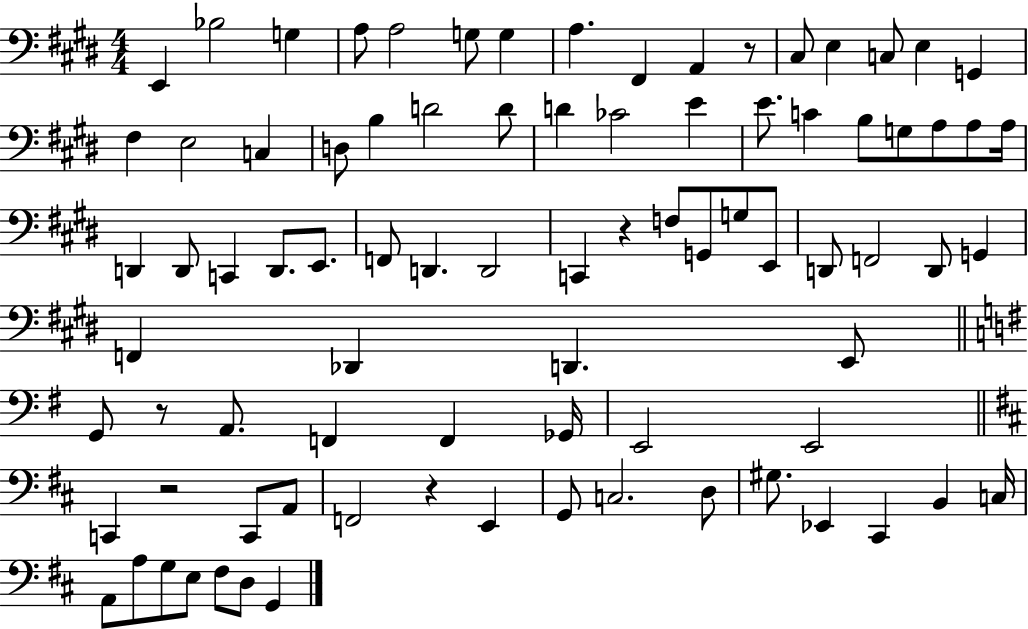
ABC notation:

X:1
T:
M:4/4
L:1/8
K:E clef=bass
E,,2 _B,4 =G,2 | A, A,4 =G, =G,2 | A,3 F,,2 A,,2 z | C, E,2 =C, E,2 =G,,2 |
F,2 E,4 =C,2 | =D, B,2 =D4 =D | =D2 _C4 E2 | E3/2 =C2 B, =G, A, A, A,/2 |
=D,,2 =D,, =C,,2 =D,,3/2 E,,3/2 | =F,, =D,,3 =D,,4 | =C,,2 z2 =F, =G,, =G, E,, | =D,, =F,,4 =D,, =G,,2 |
=F,,2 _D,,2 =D,,3 E,, ||
K:G clef=bass
G,, z A,,3/2 =F,,2 =F,,2 _G,,/2 | E,,4 E,,4 ||
K:D clef=bass
=C,,2 z4 =C,, A,, | =F,,4 z2 E,,2 | G,, =C,6 D, | ^G,3/2 _E,,2 C,,2 B,,2 =C,/2 |
A,, A, G, E, F, D, G,,2 |]